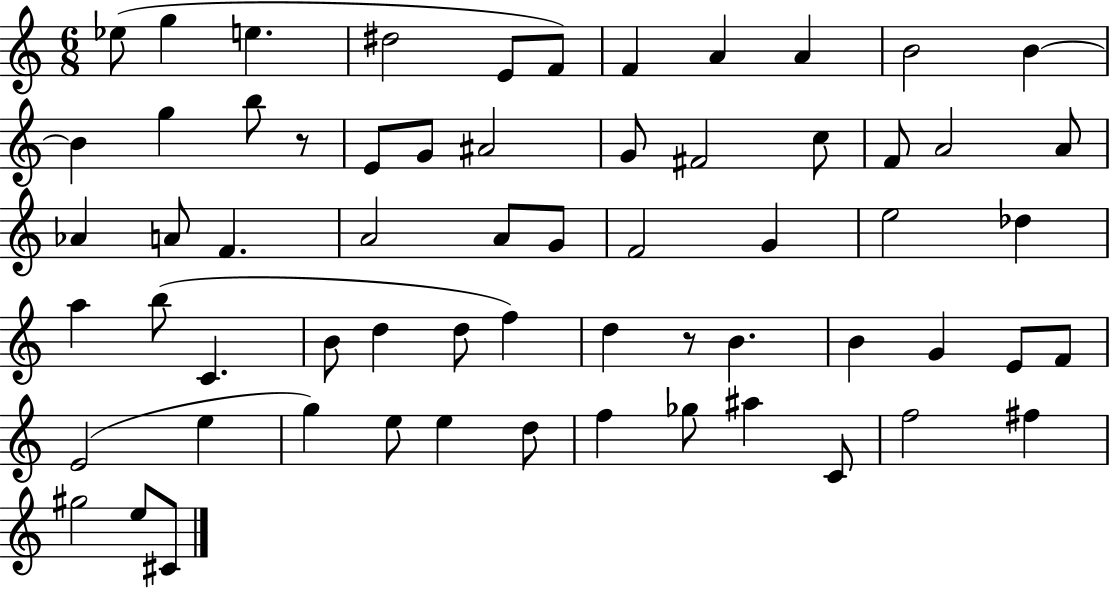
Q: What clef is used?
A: treble